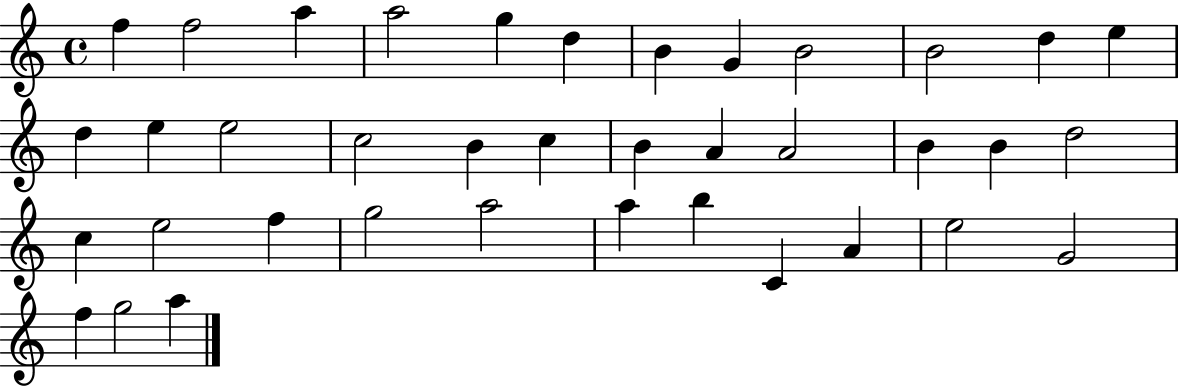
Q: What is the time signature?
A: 4/4